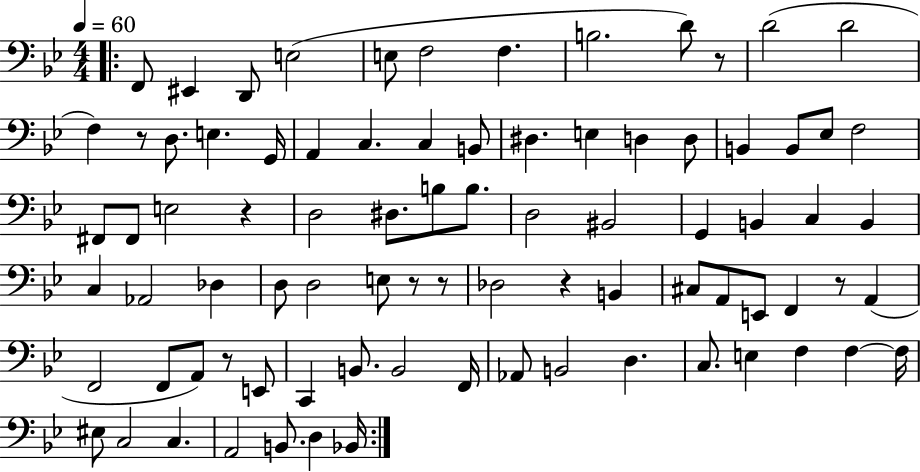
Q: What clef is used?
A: bass